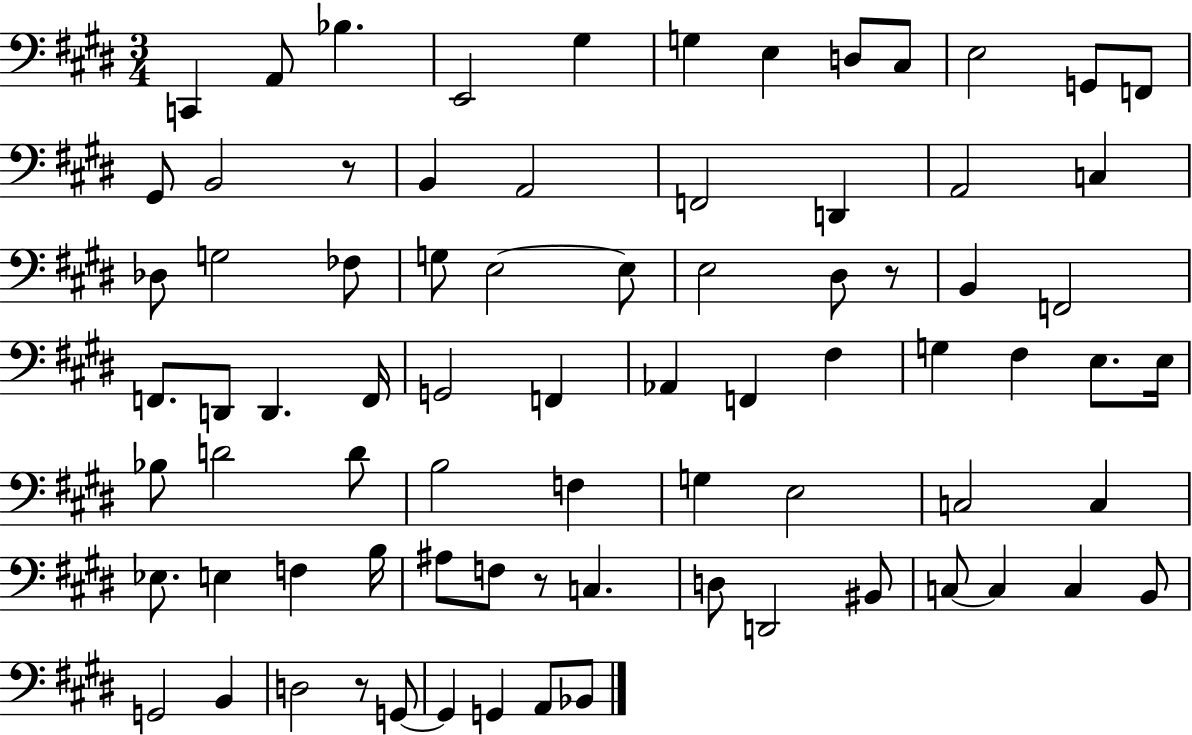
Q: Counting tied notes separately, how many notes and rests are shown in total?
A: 78